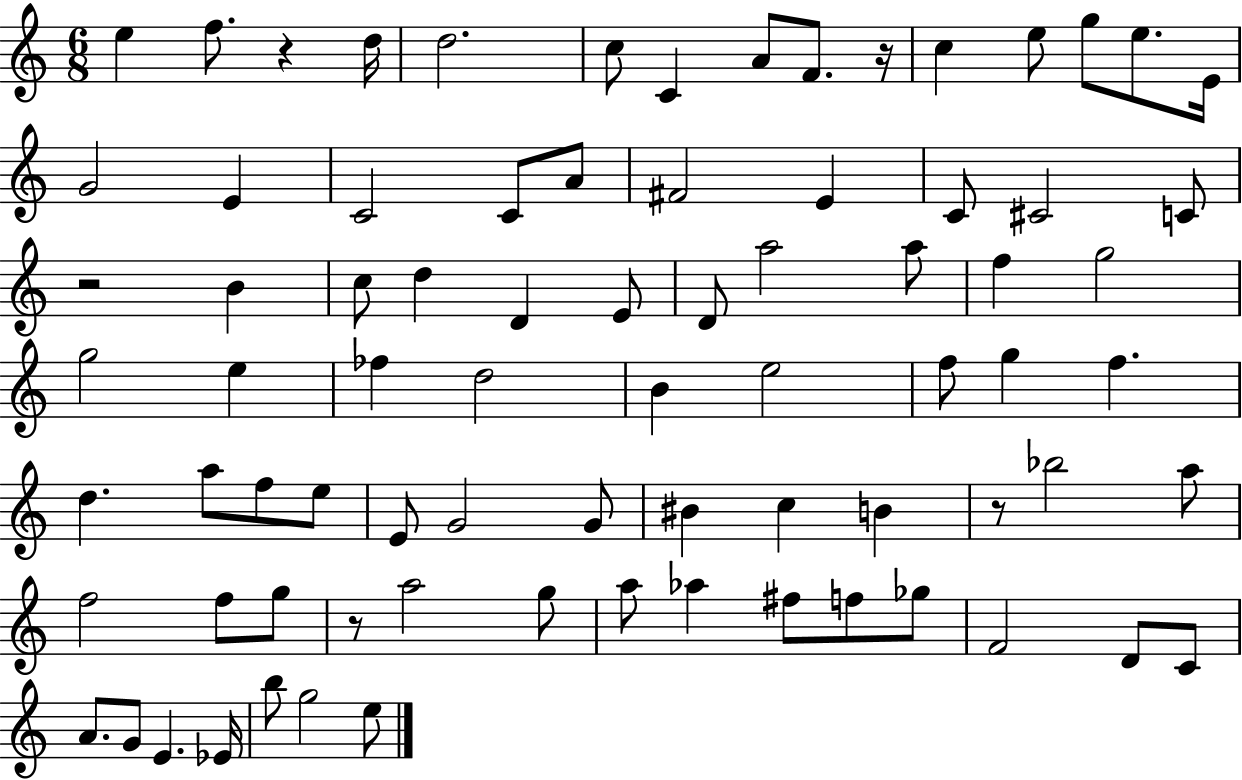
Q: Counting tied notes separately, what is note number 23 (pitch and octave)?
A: C4